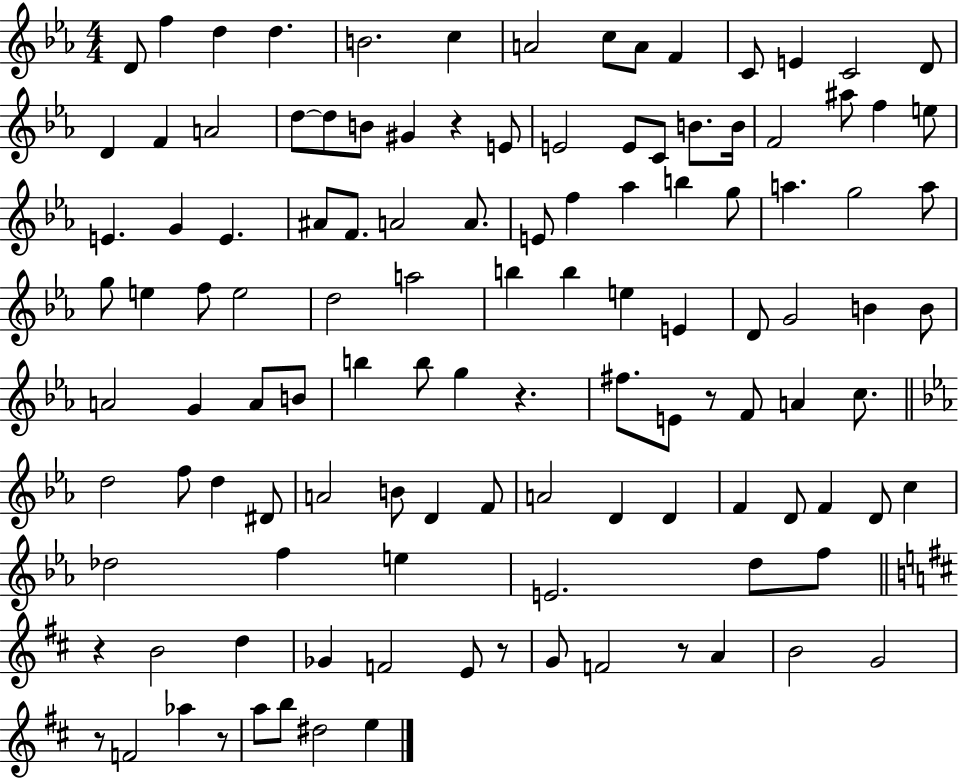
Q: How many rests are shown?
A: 8